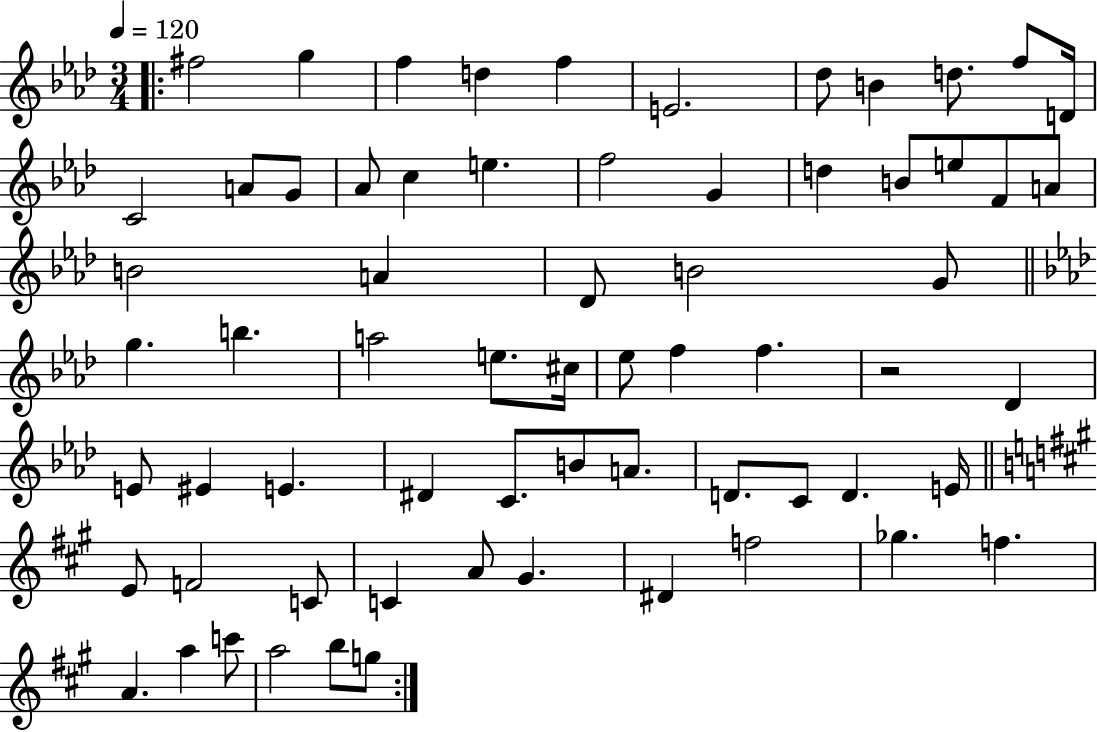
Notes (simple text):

F#5/h G5/q F5/q D5/q F5/q E4/h. Db5/e B4/q D5/e. F5/e D4/s C4/h A4/e G4/e Ab4/e C5/q E5/q. F5/h G4/q D5/q B4/e E5/e F4/e A4/e B4/h A4/q Db4/e B4/h G4/e G5/q. B5/q. A5/h E5/e. C#5/s Eb5/e F5/q F5/q. R/h Db4/q E4/e E#4/q E4/q. D#4/q C4/e. B4/e A4/e. D4/e. C4/e D4/q. E4/s E4/e F4/h C4/e C4/q A4/e G#4/q. D#4/q F5/h Gb5/q. F5/q. A4/q. A5/q C6/e A5/h B5/e G5/e